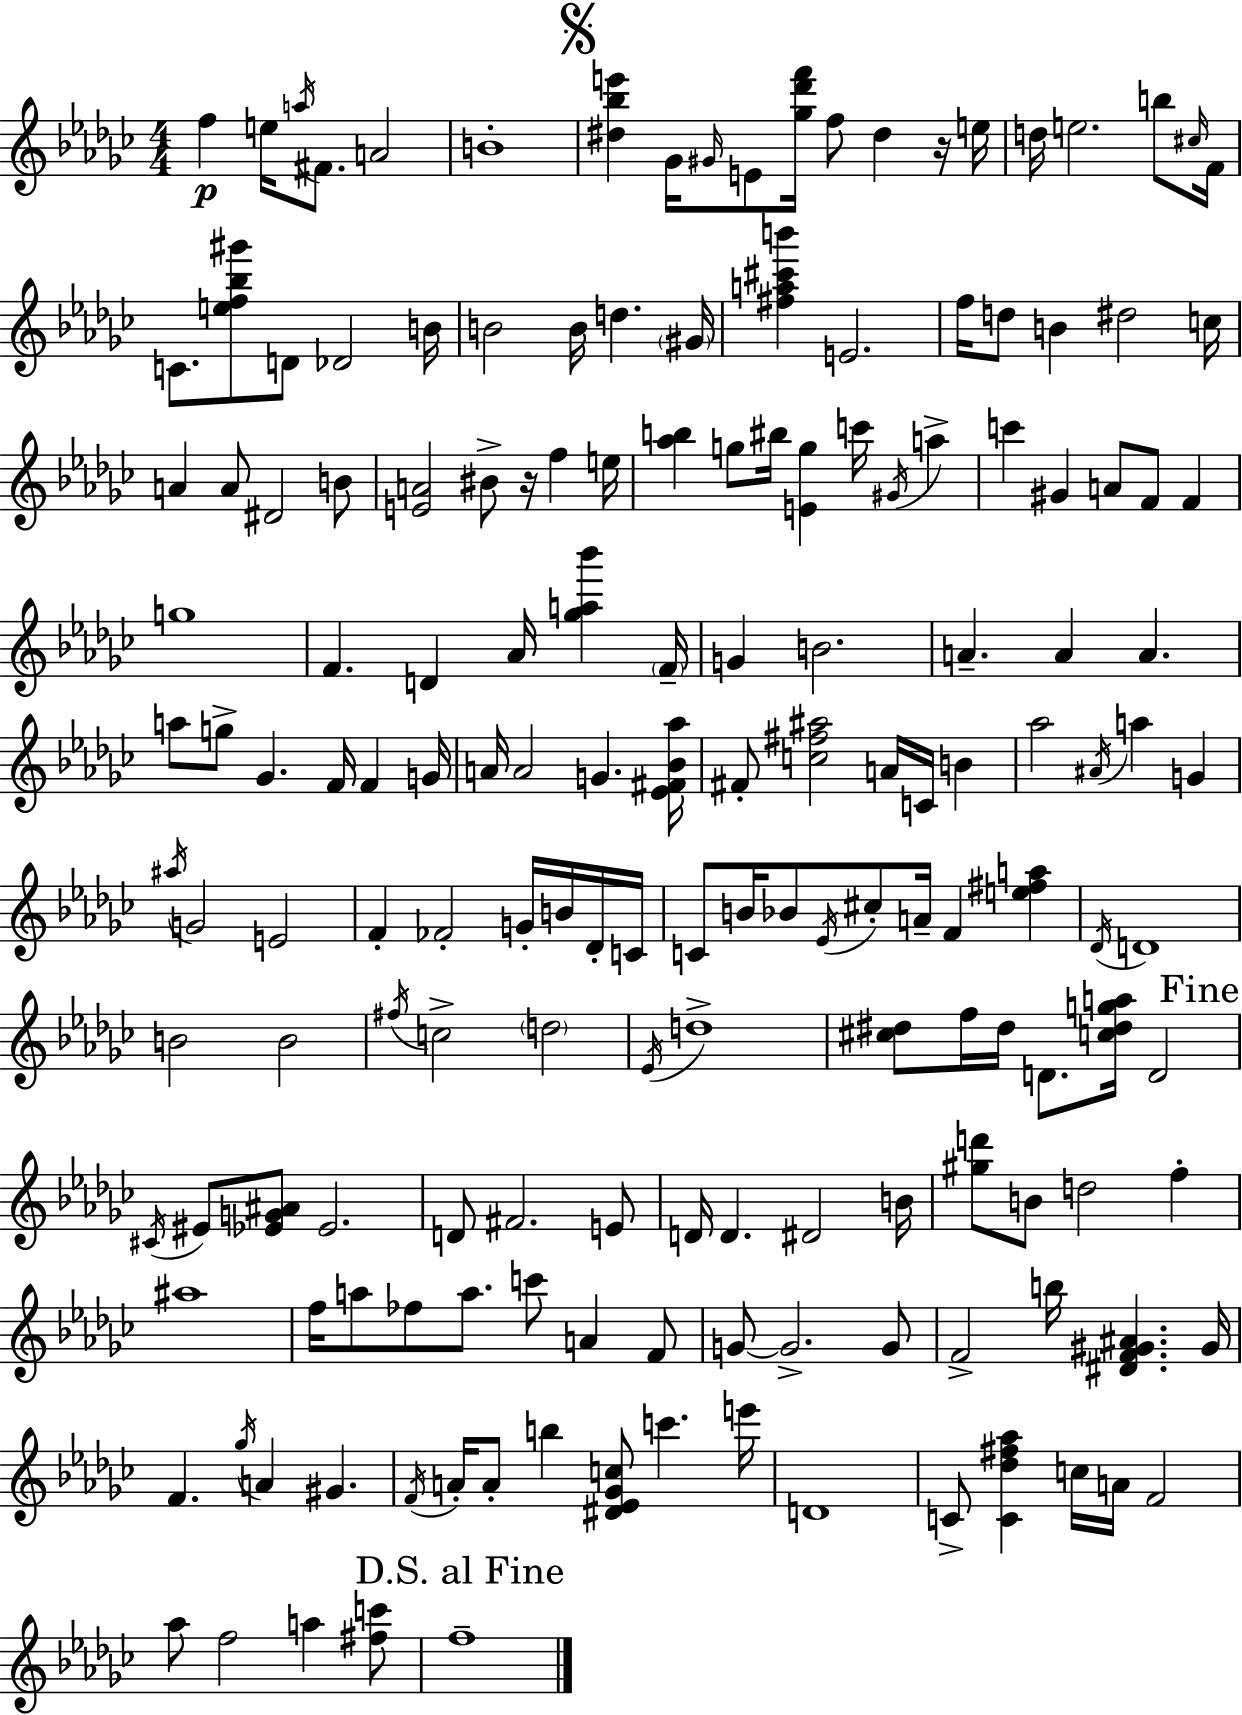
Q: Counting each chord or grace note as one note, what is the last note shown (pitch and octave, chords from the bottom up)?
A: F5